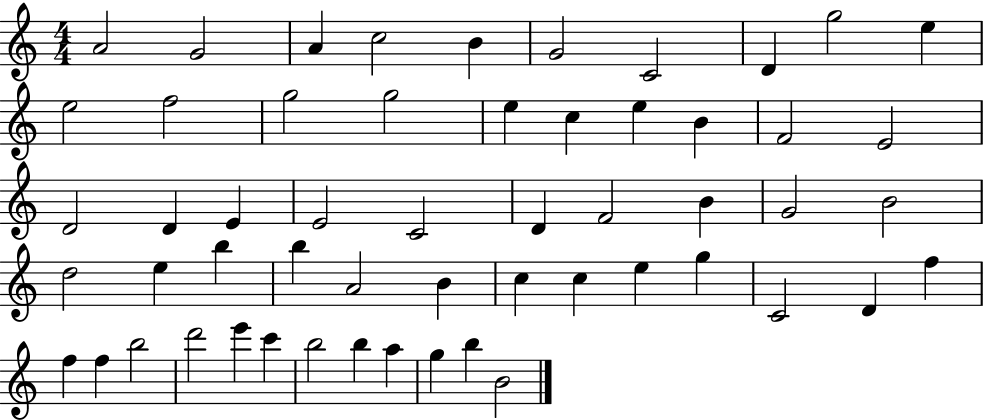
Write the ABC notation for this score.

X:1
T:
M:4/4
L:1/8
K:C
A4 G4 | A2 c4 B2 | G4 C4 | D2 g4 e2 |
e4 f4 | g4 g4 | e2 c2 e2 B2 | F4 E4 |
D4 D2 E2 | E4 C4 | D2 F4 B2 | G4 B4 |
d4 e2 b2 | b2 A4 B2 | c2 c2 e2 g2 | C4 D2 f2 |
f2 f2 b4 | d'4 e'2 c'2 | b4 b2 a2 | g2 b2 B4 |]